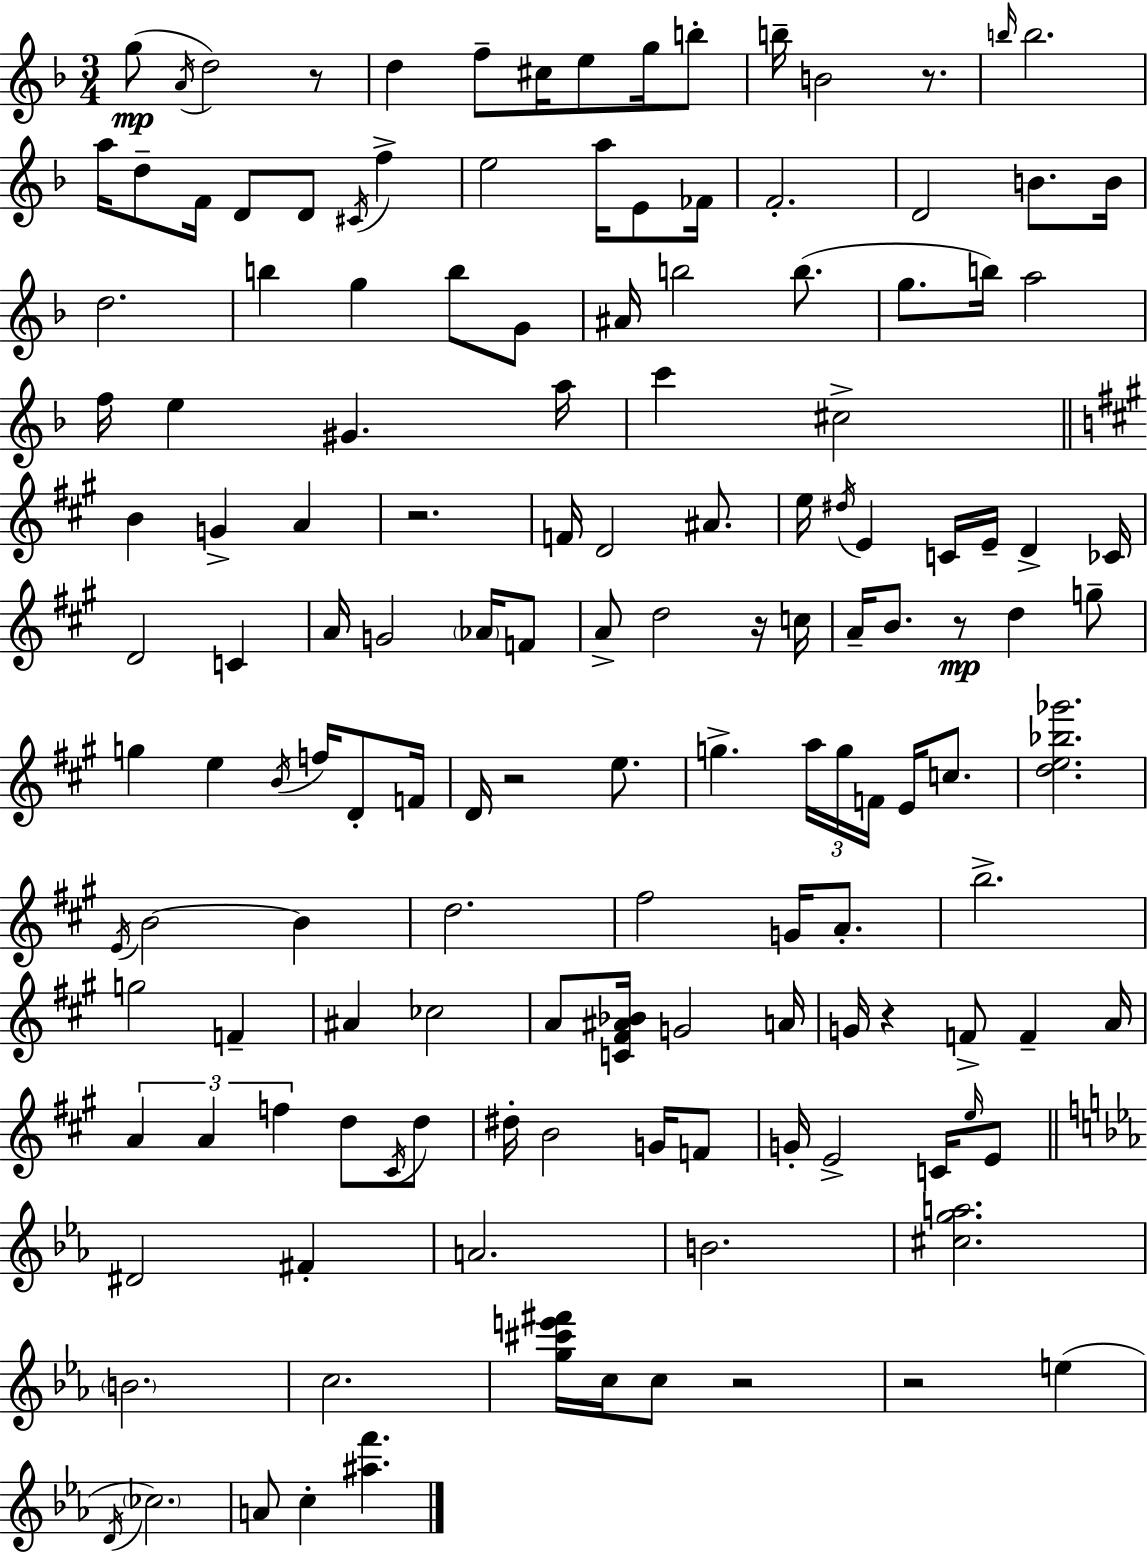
G5/e {A4/s} D5/h R/e D5/q F5/e C#5/s E5/e G5/s B5/e B5/s B4/h R/e. {B5/s} B5/h. A5/s D5/e F4/s D4/e D4/e {C#4/s} F5/q E5/h A5/s E4/e Fb4/s F4/h. D4/h B4/e. B4/s D5/h. B5/q G5/q B5/e G4/e A#4/s B5/h B5/e. G5/e. B5/s A5/h F5/s E5/q G#4/q. A5/s C6/q C#5/h B4/q G4/q A4/q R/h. F4/s D4/h A#4/e. E5/s {D#5/s} E4/q C4/s E4/s D4/q Cb4/s D4/h C4/q A4/s G4/h Ab4/s F4/e A4/e D5/h R/s C5/s A4/s B4/e. R/e D5/q G5/e G5/q E5/q {B4/s} F5/s D4/e F4/s D4/s R/h E5/e. G5/q. 3(A5/s G5/s F4/s) E4/s C5/e. [D5,E5,Bb5,Gb6]/h. {E4/s} B4/h B4/q D5/h. F#5/h G4/s A4/e. B5/h. G5/h F4/q A#4/q Cb5/h A4/e [C4,F#4,A#4,Bb4]/s G4/h A4/s G4/s R/q F4/e F4/q A4/s 3(A4/q A4/q F5/q) D5/e {C#4/s} D5/e D#5/s B4/h G4/s F4/e G4/s E4/h C4/s {E5/s} E4/e D#4/h F#4/q A4/h. B4/h. [C#5,G5,A5]/h. B4/h. C5/h. [G5,C#6,E6,F#6]/s C5/s C5/e R/h R/h E5/q {D4/s} Cb5/h. A4/e C5/q [A#5,F6]/q.